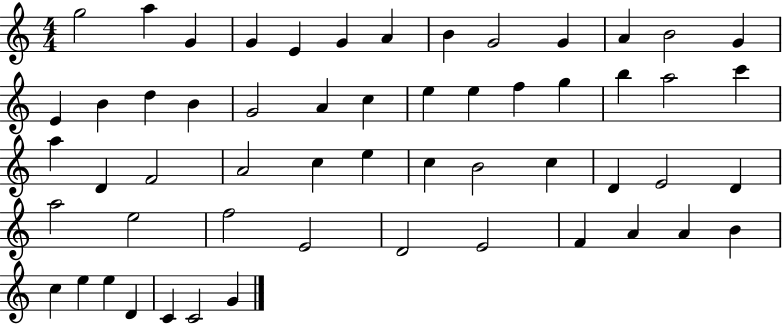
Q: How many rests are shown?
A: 0